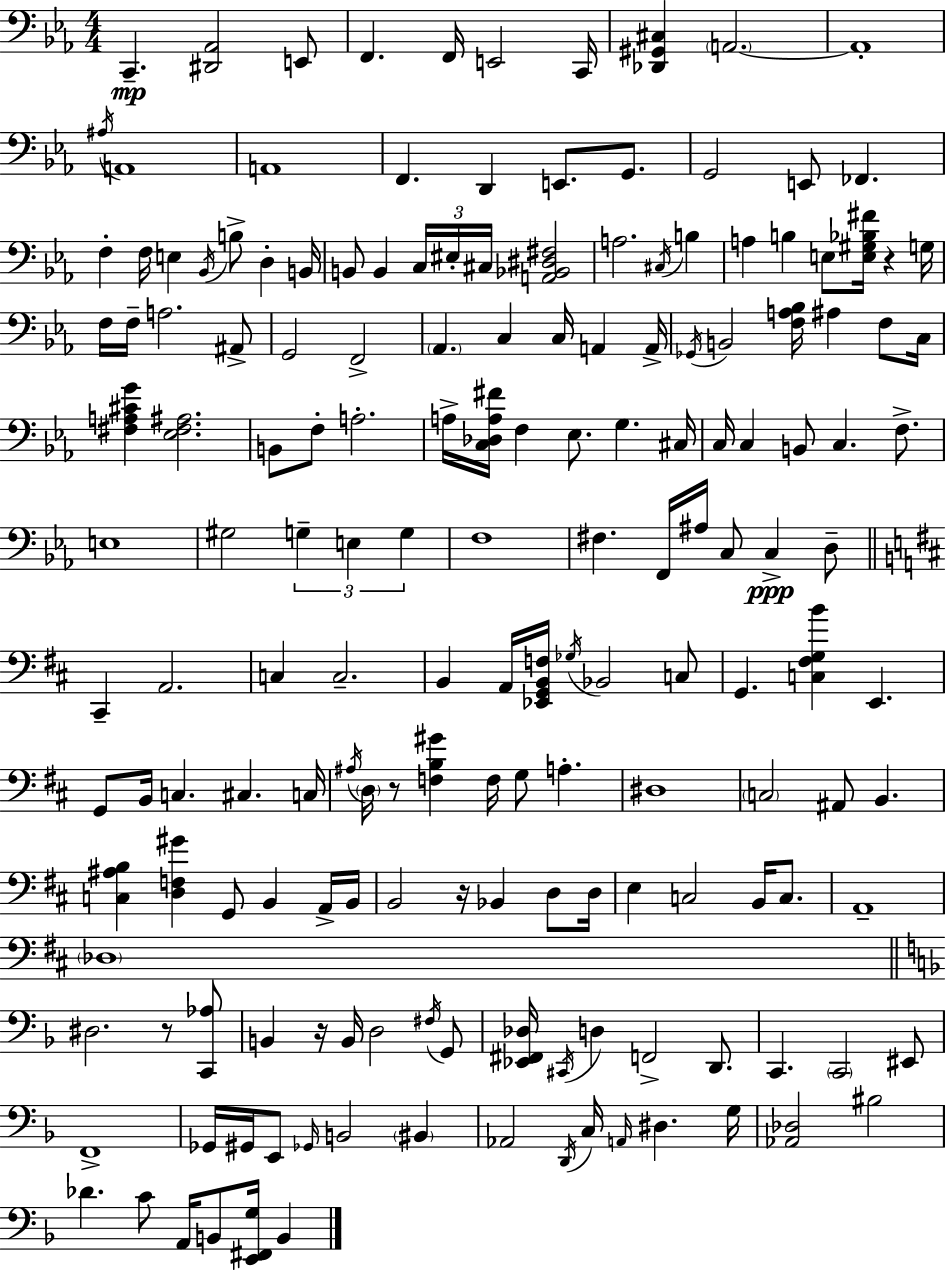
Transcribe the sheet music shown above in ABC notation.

X:1
T:
M:4/4
L:1/8
K:Eb clef=bass
!mp!!tenuto!C,,3 [^D,,A,,]4 =E,, | F,,3 F,,/2 =E,,4 C,,/2 | [_D,,^G,,^C,]2 =A,,6- | .=A,,8 |
{/^A,/2} =A,,8 | =A,,8 | F,,3 D,,2 =E,,3/2 G,,3/2 | G,,4 =E,, _F,,3 |
.F,2 F,/2 =E,2 {/B,,/2} !accent!=B, .D,2 =B,,/2 | =B,, =B,,2 (3C,/2 .^E,/2 ^C,/2 [=A,,_B,,^D,^F,]4 | =A,6 {/^C,/2} =B,2 | =A,2 =B,2 =E, [=E,^G,_B,^F]/2 z2 =G,/2 |
F,/2 !tenuto!F,/2 =A,6 !accent!^A,, | G,,4 !accent!F,,4 | A,,3 C,2 C,/2 =A,,2 !accent!=A,,/2 | {/_G,,/2} =B,,4 [F,=A,_B,]/2 ^A,2 F, C,/2 |
[^F,=A,^CG]2 [E,^F,^A,]6 | =B,, .F, .=A,6 | !accent!=A,/2 [C,_D,=A,^F]/2 =F,2 E,3/2 G,3 ^C,/2 | C,/2 C,2 =B,, C,3 !accent!F,3/2 |
=E,8 | ^G,4 (3!tenuto!=G,2 =E,2 =G,2 | F,8 | ^F,3 =F,,/2 ^A,/2 C, !ppp!!accent!C,2 !tenuto!D, ||
K:Bm clef=bass
!tenuto!C,,2 A,,6 | =C,2 !tenuto!=C,6 | B,,2 A,,/2 [_E,,G,,B,,=F,]/2 {/_G,/2} _B,,4 =C, | G,,3 [=C,F,G,B]2 E,,3 |
G,, B,,/2 =C,3 ^C,3 =C,/2 | {/^A,/2} D,/2 z [=F,B,^G]2 =F,/2 =G, .=A,3 | ^D,8 | =C,4 ^A,, B,,3 |
[=C,^A,B,]2 [D,=F,^G]2 =G,, B,,2 !accent!=A,,/2 B,,/2 | B,,4 z/2 _B,,2 D, D,/2 | E,2 =C,4 B,,/2 =C,3/2 | !tenuto!A,,8 |
_D,8 ||
K:F clef=bass
^D,6 z [C,,_A,] | =B,,2 z/2 =B,,/2 D,4 {/^F,/2} G,, | [_E,,^F,,_D,]/2 {/^C,,/2} =D,2 !accent!=F,,4 =D,,3/2 | C,,3 C,,4 ^E,, |
!accent!F,,8 | _G,,/2 ^G,,/2 E,, {_G,,/2} =B,,4 ^B,,2 | _A,,4 {/D,,/2} C,/2 {=A,,/2} ^D,3 G,/2 | [_A,,_D,]4 ^B,4 |
_D3 C A,,/2 =B,, [E,,^F,,G,]/2 =B,,2 |]